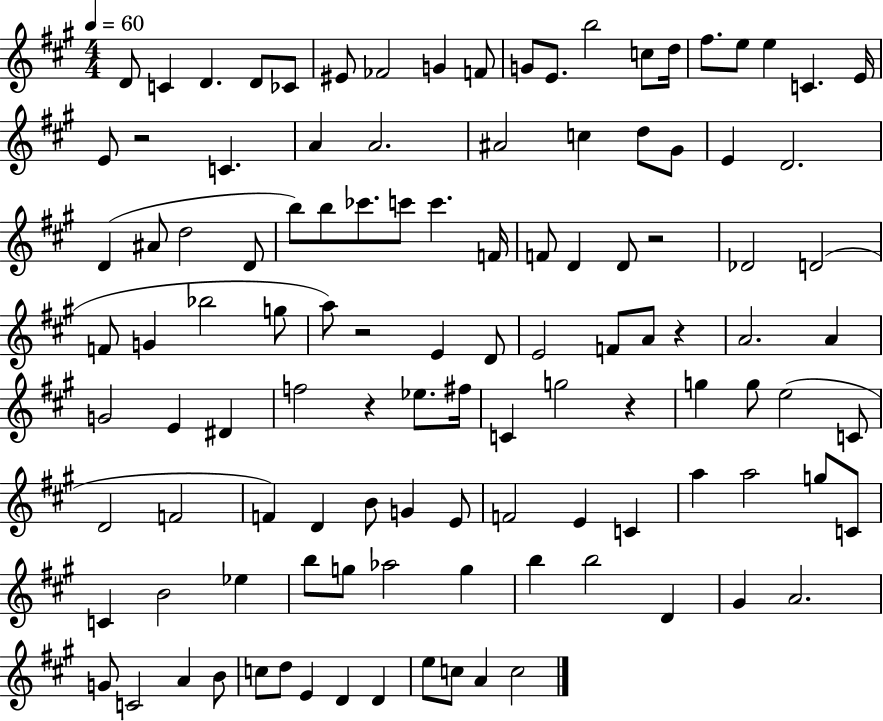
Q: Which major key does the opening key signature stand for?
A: A major